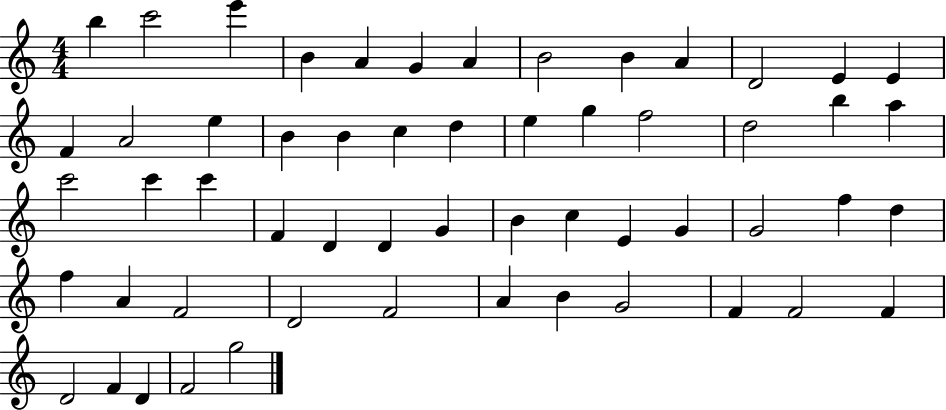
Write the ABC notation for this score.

X:1
T:
M:4/4
L:1/8
K:C
b2 c'4 e'2 | B2 A2 G2 A2 | B4 B2 A2 | D4 E2 E2 |
F2 A4 e2 | B2 B2 c2 d2 | e2 g2 f4 | d4 b2 a2 |
c'4 c'2 c'2 | F2 D2 D2 G2 | B2 c2 E2 G2 | G4 f2 d2 |
f2 A2 F4 | D4 F4 | A2 B2 G4 | F2 F4 F2 |
D4 F2 D2 | F4 g4 |]